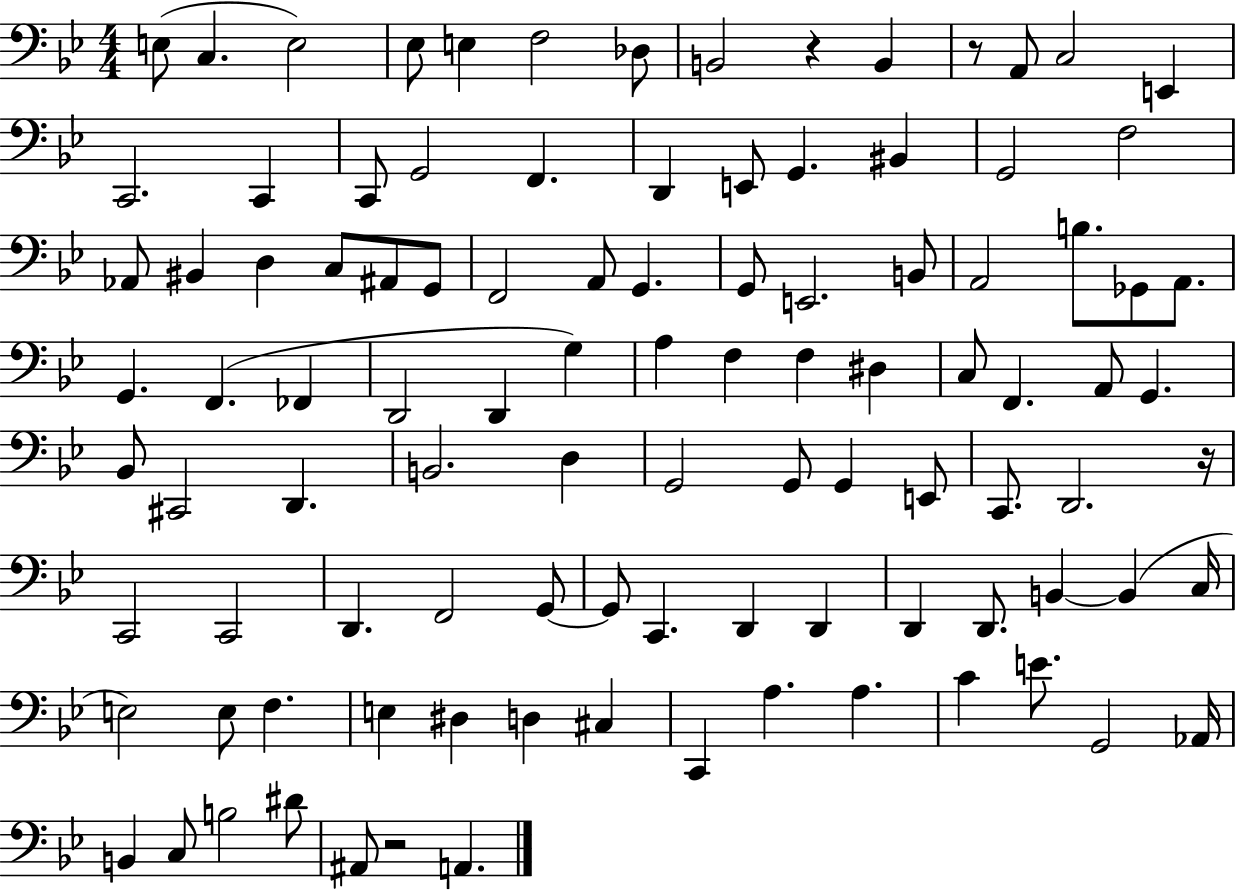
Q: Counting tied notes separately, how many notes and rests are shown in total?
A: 102